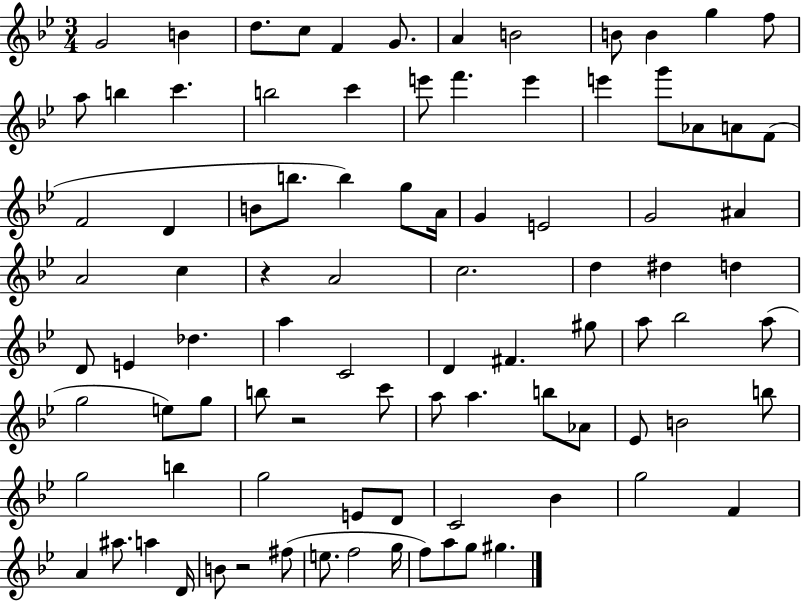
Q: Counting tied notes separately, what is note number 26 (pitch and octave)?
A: F4